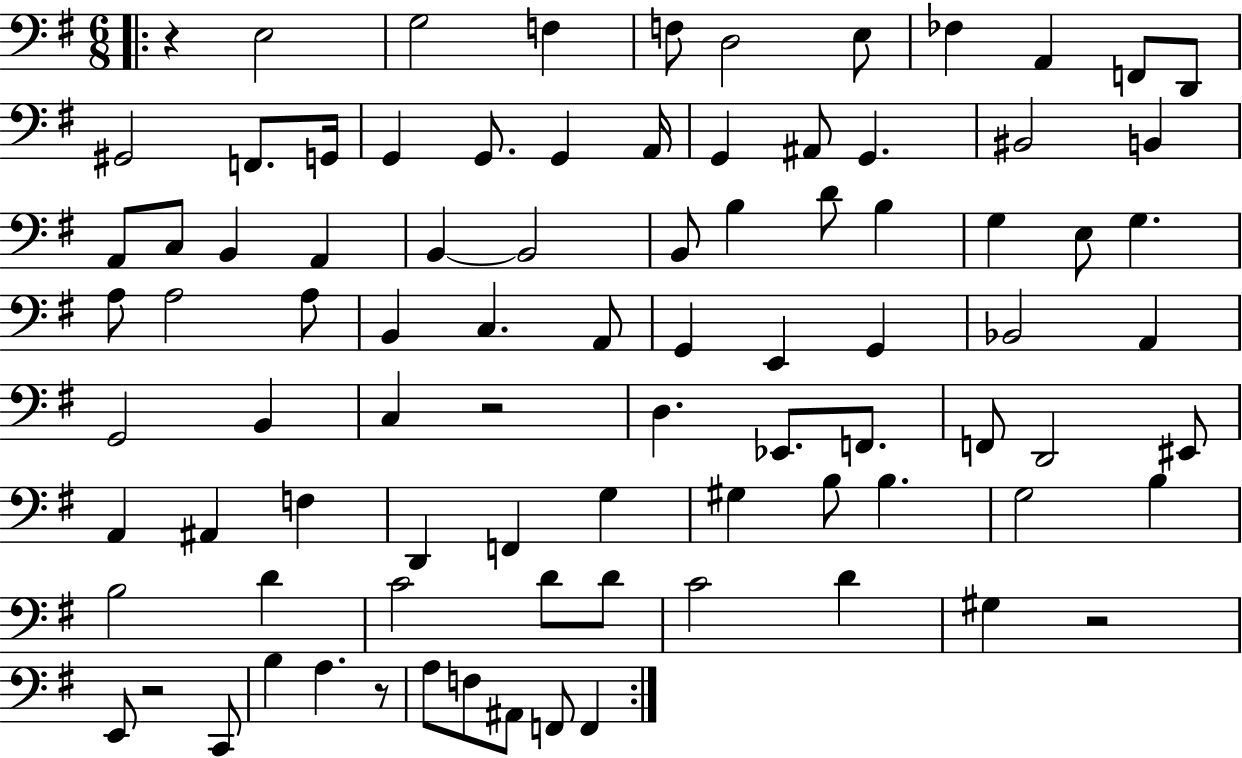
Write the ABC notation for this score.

X:1
T:
M:6/8
L:1/8
K:G clef=bass
|: z2 E,4 | G,4 =F,2 | =F, D,4 E, | _F,2 A,,2 =F,, D,, |
^G,,4 =F,,3/2 =G,,/2 | G,,2 G,,3/2 G,,2 A,,/2 | G,,2 ^A,, G,,3 | ^B,,4 =B,,2 |
A,, C, B,,2 A,,2 | B,,2- B,,4 | B,, B,2 D B,2 | G,2 E, G,3 |
A, A,4 A, | B,,2 C,3 A,, | G,,2 E,,2 G,,2 | _B,,4 A,,2 |
G,,4 B,,2 | C,2 z4 | D,3 _E,,3/2 =F,,3/2 | =F,, D,,4 ^E,, |
A,,2 ^A,,2 =F,2 | D,,2 =F,,2 G,2 | ^G,2 B, B,3 | G,4 B,2 |
B,4 D2 | C4 D D | C4 D2 | ^G,2 z4 |
E,, z4 C,, | B,2 A,3 z | A, =F, ^A,, =F,, =F,,2 :|